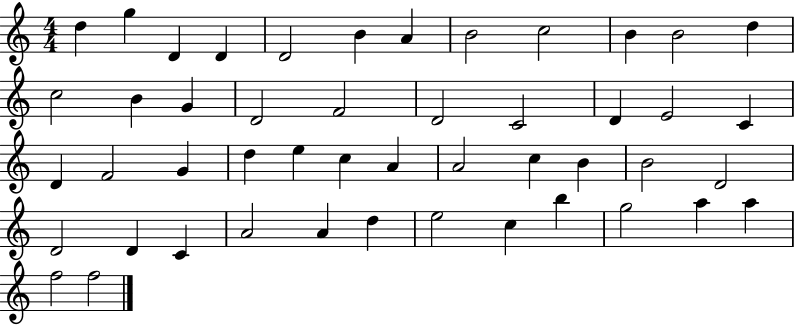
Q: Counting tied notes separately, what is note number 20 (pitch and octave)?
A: D4